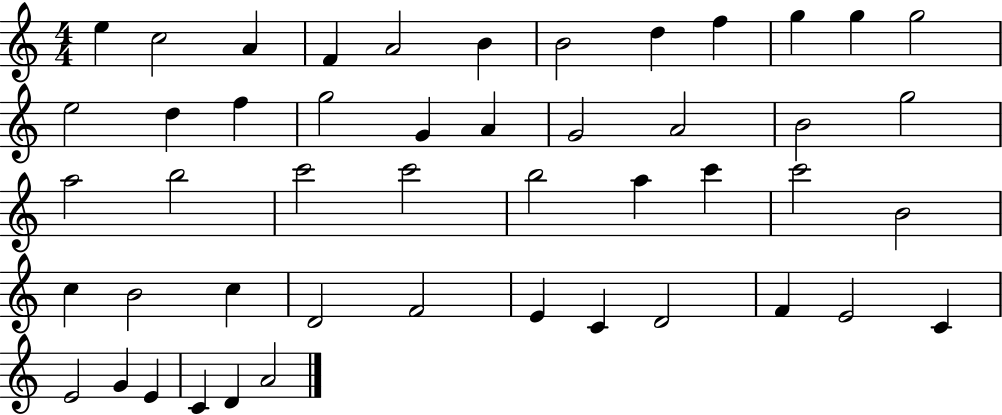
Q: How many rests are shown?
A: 0